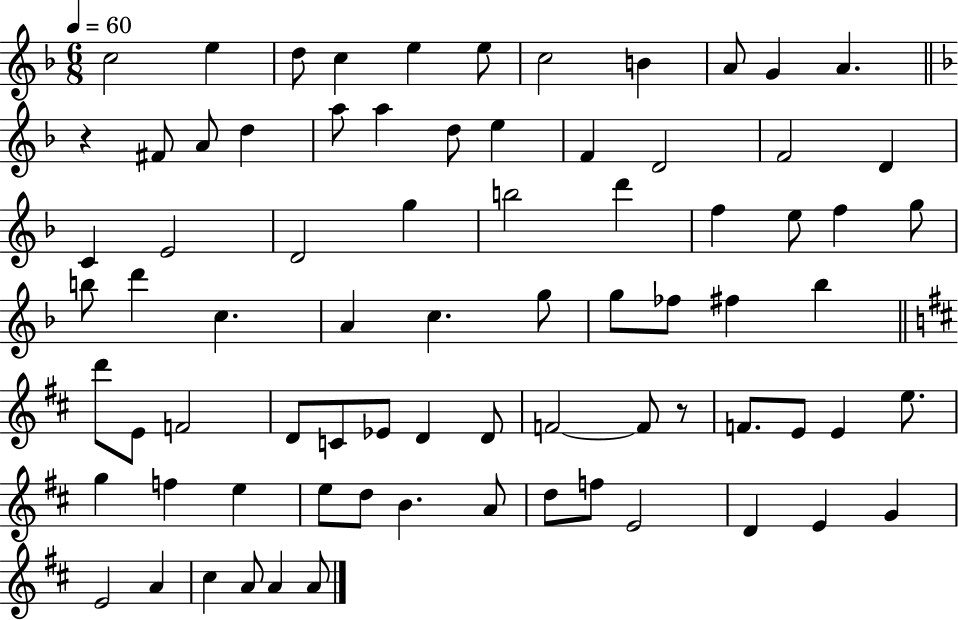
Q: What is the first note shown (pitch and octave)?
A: C5